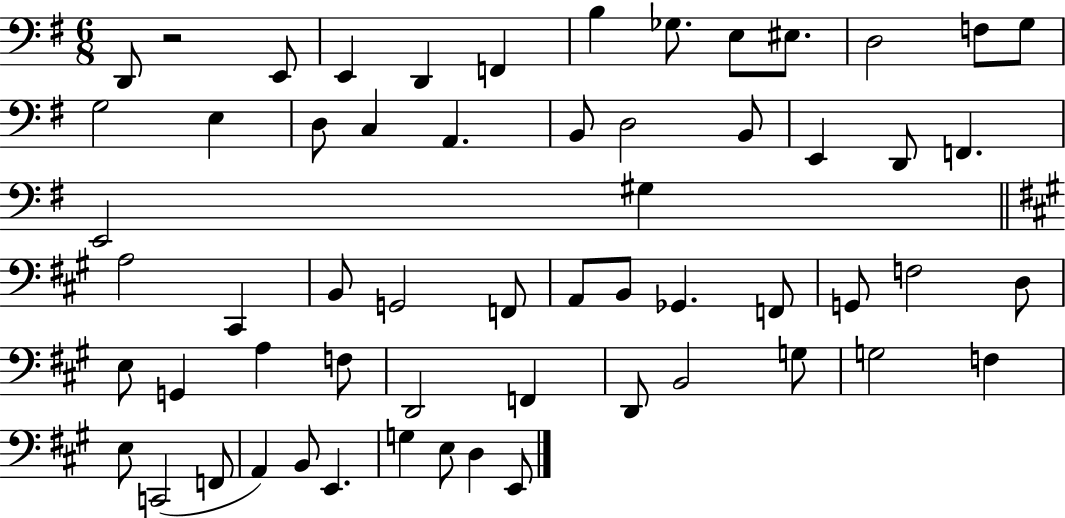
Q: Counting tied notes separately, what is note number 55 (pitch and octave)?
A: G3